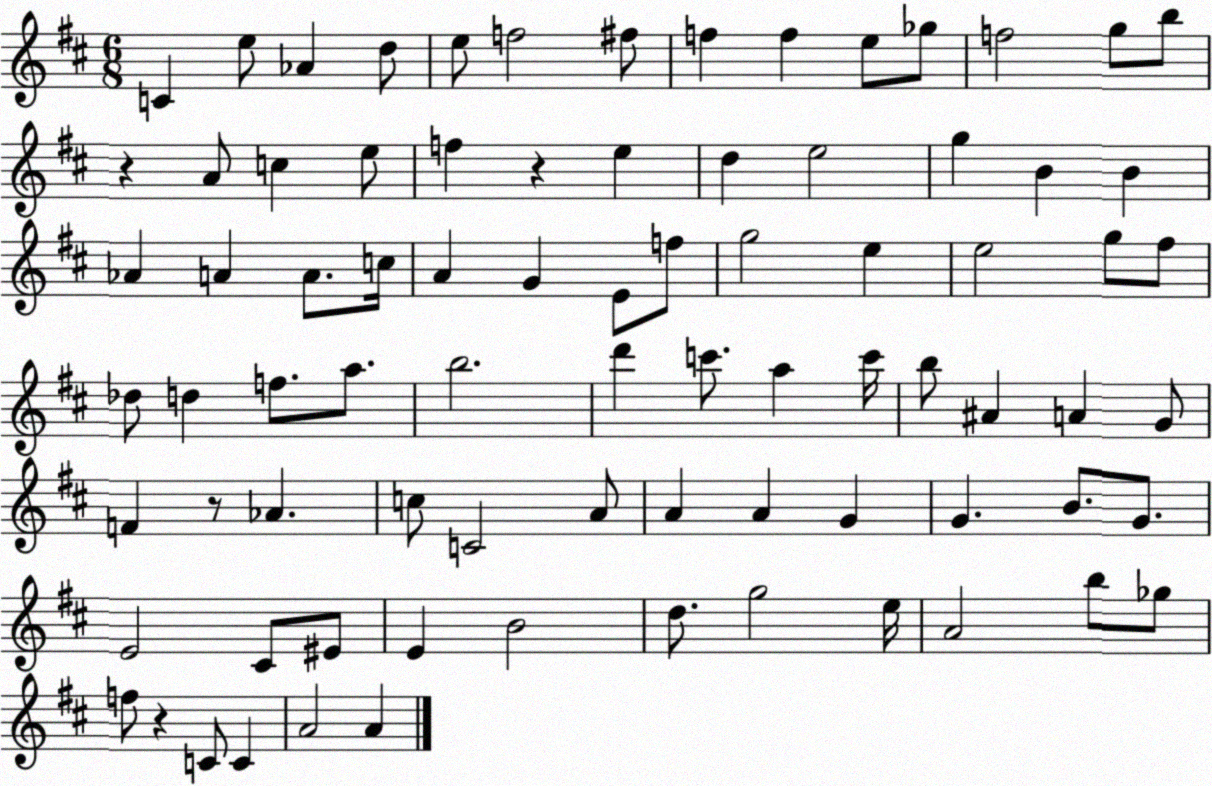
X:1
T:
M:6/8
L:1/8
K:D
=C2 e _A2 d | e =f4 ^f | =f2 =f2 e _g | =f4 g b |
z2 A =c2 e | =f2 z2 e2 | d2 e4 | g2 B2 B2 |
_A2 =A2 =A3/2 =c/2 | A2 G2 E =f | g4 e2 | e4 g f |
_d =d2 =f3/2 a3/2 | b6 | d'2 =c'3/2 a2 =c'/2 | b ^A2 =A2 G |
=F2 z _A3 | =c =C4 A | A2 A2 G2 | G3 B3/2 G3/2 |
E4 C ^E | E2 B4 | d3/2 g4 e/2 | A4 b _g |
=f z2 =C =C2 | A4 A2 |]